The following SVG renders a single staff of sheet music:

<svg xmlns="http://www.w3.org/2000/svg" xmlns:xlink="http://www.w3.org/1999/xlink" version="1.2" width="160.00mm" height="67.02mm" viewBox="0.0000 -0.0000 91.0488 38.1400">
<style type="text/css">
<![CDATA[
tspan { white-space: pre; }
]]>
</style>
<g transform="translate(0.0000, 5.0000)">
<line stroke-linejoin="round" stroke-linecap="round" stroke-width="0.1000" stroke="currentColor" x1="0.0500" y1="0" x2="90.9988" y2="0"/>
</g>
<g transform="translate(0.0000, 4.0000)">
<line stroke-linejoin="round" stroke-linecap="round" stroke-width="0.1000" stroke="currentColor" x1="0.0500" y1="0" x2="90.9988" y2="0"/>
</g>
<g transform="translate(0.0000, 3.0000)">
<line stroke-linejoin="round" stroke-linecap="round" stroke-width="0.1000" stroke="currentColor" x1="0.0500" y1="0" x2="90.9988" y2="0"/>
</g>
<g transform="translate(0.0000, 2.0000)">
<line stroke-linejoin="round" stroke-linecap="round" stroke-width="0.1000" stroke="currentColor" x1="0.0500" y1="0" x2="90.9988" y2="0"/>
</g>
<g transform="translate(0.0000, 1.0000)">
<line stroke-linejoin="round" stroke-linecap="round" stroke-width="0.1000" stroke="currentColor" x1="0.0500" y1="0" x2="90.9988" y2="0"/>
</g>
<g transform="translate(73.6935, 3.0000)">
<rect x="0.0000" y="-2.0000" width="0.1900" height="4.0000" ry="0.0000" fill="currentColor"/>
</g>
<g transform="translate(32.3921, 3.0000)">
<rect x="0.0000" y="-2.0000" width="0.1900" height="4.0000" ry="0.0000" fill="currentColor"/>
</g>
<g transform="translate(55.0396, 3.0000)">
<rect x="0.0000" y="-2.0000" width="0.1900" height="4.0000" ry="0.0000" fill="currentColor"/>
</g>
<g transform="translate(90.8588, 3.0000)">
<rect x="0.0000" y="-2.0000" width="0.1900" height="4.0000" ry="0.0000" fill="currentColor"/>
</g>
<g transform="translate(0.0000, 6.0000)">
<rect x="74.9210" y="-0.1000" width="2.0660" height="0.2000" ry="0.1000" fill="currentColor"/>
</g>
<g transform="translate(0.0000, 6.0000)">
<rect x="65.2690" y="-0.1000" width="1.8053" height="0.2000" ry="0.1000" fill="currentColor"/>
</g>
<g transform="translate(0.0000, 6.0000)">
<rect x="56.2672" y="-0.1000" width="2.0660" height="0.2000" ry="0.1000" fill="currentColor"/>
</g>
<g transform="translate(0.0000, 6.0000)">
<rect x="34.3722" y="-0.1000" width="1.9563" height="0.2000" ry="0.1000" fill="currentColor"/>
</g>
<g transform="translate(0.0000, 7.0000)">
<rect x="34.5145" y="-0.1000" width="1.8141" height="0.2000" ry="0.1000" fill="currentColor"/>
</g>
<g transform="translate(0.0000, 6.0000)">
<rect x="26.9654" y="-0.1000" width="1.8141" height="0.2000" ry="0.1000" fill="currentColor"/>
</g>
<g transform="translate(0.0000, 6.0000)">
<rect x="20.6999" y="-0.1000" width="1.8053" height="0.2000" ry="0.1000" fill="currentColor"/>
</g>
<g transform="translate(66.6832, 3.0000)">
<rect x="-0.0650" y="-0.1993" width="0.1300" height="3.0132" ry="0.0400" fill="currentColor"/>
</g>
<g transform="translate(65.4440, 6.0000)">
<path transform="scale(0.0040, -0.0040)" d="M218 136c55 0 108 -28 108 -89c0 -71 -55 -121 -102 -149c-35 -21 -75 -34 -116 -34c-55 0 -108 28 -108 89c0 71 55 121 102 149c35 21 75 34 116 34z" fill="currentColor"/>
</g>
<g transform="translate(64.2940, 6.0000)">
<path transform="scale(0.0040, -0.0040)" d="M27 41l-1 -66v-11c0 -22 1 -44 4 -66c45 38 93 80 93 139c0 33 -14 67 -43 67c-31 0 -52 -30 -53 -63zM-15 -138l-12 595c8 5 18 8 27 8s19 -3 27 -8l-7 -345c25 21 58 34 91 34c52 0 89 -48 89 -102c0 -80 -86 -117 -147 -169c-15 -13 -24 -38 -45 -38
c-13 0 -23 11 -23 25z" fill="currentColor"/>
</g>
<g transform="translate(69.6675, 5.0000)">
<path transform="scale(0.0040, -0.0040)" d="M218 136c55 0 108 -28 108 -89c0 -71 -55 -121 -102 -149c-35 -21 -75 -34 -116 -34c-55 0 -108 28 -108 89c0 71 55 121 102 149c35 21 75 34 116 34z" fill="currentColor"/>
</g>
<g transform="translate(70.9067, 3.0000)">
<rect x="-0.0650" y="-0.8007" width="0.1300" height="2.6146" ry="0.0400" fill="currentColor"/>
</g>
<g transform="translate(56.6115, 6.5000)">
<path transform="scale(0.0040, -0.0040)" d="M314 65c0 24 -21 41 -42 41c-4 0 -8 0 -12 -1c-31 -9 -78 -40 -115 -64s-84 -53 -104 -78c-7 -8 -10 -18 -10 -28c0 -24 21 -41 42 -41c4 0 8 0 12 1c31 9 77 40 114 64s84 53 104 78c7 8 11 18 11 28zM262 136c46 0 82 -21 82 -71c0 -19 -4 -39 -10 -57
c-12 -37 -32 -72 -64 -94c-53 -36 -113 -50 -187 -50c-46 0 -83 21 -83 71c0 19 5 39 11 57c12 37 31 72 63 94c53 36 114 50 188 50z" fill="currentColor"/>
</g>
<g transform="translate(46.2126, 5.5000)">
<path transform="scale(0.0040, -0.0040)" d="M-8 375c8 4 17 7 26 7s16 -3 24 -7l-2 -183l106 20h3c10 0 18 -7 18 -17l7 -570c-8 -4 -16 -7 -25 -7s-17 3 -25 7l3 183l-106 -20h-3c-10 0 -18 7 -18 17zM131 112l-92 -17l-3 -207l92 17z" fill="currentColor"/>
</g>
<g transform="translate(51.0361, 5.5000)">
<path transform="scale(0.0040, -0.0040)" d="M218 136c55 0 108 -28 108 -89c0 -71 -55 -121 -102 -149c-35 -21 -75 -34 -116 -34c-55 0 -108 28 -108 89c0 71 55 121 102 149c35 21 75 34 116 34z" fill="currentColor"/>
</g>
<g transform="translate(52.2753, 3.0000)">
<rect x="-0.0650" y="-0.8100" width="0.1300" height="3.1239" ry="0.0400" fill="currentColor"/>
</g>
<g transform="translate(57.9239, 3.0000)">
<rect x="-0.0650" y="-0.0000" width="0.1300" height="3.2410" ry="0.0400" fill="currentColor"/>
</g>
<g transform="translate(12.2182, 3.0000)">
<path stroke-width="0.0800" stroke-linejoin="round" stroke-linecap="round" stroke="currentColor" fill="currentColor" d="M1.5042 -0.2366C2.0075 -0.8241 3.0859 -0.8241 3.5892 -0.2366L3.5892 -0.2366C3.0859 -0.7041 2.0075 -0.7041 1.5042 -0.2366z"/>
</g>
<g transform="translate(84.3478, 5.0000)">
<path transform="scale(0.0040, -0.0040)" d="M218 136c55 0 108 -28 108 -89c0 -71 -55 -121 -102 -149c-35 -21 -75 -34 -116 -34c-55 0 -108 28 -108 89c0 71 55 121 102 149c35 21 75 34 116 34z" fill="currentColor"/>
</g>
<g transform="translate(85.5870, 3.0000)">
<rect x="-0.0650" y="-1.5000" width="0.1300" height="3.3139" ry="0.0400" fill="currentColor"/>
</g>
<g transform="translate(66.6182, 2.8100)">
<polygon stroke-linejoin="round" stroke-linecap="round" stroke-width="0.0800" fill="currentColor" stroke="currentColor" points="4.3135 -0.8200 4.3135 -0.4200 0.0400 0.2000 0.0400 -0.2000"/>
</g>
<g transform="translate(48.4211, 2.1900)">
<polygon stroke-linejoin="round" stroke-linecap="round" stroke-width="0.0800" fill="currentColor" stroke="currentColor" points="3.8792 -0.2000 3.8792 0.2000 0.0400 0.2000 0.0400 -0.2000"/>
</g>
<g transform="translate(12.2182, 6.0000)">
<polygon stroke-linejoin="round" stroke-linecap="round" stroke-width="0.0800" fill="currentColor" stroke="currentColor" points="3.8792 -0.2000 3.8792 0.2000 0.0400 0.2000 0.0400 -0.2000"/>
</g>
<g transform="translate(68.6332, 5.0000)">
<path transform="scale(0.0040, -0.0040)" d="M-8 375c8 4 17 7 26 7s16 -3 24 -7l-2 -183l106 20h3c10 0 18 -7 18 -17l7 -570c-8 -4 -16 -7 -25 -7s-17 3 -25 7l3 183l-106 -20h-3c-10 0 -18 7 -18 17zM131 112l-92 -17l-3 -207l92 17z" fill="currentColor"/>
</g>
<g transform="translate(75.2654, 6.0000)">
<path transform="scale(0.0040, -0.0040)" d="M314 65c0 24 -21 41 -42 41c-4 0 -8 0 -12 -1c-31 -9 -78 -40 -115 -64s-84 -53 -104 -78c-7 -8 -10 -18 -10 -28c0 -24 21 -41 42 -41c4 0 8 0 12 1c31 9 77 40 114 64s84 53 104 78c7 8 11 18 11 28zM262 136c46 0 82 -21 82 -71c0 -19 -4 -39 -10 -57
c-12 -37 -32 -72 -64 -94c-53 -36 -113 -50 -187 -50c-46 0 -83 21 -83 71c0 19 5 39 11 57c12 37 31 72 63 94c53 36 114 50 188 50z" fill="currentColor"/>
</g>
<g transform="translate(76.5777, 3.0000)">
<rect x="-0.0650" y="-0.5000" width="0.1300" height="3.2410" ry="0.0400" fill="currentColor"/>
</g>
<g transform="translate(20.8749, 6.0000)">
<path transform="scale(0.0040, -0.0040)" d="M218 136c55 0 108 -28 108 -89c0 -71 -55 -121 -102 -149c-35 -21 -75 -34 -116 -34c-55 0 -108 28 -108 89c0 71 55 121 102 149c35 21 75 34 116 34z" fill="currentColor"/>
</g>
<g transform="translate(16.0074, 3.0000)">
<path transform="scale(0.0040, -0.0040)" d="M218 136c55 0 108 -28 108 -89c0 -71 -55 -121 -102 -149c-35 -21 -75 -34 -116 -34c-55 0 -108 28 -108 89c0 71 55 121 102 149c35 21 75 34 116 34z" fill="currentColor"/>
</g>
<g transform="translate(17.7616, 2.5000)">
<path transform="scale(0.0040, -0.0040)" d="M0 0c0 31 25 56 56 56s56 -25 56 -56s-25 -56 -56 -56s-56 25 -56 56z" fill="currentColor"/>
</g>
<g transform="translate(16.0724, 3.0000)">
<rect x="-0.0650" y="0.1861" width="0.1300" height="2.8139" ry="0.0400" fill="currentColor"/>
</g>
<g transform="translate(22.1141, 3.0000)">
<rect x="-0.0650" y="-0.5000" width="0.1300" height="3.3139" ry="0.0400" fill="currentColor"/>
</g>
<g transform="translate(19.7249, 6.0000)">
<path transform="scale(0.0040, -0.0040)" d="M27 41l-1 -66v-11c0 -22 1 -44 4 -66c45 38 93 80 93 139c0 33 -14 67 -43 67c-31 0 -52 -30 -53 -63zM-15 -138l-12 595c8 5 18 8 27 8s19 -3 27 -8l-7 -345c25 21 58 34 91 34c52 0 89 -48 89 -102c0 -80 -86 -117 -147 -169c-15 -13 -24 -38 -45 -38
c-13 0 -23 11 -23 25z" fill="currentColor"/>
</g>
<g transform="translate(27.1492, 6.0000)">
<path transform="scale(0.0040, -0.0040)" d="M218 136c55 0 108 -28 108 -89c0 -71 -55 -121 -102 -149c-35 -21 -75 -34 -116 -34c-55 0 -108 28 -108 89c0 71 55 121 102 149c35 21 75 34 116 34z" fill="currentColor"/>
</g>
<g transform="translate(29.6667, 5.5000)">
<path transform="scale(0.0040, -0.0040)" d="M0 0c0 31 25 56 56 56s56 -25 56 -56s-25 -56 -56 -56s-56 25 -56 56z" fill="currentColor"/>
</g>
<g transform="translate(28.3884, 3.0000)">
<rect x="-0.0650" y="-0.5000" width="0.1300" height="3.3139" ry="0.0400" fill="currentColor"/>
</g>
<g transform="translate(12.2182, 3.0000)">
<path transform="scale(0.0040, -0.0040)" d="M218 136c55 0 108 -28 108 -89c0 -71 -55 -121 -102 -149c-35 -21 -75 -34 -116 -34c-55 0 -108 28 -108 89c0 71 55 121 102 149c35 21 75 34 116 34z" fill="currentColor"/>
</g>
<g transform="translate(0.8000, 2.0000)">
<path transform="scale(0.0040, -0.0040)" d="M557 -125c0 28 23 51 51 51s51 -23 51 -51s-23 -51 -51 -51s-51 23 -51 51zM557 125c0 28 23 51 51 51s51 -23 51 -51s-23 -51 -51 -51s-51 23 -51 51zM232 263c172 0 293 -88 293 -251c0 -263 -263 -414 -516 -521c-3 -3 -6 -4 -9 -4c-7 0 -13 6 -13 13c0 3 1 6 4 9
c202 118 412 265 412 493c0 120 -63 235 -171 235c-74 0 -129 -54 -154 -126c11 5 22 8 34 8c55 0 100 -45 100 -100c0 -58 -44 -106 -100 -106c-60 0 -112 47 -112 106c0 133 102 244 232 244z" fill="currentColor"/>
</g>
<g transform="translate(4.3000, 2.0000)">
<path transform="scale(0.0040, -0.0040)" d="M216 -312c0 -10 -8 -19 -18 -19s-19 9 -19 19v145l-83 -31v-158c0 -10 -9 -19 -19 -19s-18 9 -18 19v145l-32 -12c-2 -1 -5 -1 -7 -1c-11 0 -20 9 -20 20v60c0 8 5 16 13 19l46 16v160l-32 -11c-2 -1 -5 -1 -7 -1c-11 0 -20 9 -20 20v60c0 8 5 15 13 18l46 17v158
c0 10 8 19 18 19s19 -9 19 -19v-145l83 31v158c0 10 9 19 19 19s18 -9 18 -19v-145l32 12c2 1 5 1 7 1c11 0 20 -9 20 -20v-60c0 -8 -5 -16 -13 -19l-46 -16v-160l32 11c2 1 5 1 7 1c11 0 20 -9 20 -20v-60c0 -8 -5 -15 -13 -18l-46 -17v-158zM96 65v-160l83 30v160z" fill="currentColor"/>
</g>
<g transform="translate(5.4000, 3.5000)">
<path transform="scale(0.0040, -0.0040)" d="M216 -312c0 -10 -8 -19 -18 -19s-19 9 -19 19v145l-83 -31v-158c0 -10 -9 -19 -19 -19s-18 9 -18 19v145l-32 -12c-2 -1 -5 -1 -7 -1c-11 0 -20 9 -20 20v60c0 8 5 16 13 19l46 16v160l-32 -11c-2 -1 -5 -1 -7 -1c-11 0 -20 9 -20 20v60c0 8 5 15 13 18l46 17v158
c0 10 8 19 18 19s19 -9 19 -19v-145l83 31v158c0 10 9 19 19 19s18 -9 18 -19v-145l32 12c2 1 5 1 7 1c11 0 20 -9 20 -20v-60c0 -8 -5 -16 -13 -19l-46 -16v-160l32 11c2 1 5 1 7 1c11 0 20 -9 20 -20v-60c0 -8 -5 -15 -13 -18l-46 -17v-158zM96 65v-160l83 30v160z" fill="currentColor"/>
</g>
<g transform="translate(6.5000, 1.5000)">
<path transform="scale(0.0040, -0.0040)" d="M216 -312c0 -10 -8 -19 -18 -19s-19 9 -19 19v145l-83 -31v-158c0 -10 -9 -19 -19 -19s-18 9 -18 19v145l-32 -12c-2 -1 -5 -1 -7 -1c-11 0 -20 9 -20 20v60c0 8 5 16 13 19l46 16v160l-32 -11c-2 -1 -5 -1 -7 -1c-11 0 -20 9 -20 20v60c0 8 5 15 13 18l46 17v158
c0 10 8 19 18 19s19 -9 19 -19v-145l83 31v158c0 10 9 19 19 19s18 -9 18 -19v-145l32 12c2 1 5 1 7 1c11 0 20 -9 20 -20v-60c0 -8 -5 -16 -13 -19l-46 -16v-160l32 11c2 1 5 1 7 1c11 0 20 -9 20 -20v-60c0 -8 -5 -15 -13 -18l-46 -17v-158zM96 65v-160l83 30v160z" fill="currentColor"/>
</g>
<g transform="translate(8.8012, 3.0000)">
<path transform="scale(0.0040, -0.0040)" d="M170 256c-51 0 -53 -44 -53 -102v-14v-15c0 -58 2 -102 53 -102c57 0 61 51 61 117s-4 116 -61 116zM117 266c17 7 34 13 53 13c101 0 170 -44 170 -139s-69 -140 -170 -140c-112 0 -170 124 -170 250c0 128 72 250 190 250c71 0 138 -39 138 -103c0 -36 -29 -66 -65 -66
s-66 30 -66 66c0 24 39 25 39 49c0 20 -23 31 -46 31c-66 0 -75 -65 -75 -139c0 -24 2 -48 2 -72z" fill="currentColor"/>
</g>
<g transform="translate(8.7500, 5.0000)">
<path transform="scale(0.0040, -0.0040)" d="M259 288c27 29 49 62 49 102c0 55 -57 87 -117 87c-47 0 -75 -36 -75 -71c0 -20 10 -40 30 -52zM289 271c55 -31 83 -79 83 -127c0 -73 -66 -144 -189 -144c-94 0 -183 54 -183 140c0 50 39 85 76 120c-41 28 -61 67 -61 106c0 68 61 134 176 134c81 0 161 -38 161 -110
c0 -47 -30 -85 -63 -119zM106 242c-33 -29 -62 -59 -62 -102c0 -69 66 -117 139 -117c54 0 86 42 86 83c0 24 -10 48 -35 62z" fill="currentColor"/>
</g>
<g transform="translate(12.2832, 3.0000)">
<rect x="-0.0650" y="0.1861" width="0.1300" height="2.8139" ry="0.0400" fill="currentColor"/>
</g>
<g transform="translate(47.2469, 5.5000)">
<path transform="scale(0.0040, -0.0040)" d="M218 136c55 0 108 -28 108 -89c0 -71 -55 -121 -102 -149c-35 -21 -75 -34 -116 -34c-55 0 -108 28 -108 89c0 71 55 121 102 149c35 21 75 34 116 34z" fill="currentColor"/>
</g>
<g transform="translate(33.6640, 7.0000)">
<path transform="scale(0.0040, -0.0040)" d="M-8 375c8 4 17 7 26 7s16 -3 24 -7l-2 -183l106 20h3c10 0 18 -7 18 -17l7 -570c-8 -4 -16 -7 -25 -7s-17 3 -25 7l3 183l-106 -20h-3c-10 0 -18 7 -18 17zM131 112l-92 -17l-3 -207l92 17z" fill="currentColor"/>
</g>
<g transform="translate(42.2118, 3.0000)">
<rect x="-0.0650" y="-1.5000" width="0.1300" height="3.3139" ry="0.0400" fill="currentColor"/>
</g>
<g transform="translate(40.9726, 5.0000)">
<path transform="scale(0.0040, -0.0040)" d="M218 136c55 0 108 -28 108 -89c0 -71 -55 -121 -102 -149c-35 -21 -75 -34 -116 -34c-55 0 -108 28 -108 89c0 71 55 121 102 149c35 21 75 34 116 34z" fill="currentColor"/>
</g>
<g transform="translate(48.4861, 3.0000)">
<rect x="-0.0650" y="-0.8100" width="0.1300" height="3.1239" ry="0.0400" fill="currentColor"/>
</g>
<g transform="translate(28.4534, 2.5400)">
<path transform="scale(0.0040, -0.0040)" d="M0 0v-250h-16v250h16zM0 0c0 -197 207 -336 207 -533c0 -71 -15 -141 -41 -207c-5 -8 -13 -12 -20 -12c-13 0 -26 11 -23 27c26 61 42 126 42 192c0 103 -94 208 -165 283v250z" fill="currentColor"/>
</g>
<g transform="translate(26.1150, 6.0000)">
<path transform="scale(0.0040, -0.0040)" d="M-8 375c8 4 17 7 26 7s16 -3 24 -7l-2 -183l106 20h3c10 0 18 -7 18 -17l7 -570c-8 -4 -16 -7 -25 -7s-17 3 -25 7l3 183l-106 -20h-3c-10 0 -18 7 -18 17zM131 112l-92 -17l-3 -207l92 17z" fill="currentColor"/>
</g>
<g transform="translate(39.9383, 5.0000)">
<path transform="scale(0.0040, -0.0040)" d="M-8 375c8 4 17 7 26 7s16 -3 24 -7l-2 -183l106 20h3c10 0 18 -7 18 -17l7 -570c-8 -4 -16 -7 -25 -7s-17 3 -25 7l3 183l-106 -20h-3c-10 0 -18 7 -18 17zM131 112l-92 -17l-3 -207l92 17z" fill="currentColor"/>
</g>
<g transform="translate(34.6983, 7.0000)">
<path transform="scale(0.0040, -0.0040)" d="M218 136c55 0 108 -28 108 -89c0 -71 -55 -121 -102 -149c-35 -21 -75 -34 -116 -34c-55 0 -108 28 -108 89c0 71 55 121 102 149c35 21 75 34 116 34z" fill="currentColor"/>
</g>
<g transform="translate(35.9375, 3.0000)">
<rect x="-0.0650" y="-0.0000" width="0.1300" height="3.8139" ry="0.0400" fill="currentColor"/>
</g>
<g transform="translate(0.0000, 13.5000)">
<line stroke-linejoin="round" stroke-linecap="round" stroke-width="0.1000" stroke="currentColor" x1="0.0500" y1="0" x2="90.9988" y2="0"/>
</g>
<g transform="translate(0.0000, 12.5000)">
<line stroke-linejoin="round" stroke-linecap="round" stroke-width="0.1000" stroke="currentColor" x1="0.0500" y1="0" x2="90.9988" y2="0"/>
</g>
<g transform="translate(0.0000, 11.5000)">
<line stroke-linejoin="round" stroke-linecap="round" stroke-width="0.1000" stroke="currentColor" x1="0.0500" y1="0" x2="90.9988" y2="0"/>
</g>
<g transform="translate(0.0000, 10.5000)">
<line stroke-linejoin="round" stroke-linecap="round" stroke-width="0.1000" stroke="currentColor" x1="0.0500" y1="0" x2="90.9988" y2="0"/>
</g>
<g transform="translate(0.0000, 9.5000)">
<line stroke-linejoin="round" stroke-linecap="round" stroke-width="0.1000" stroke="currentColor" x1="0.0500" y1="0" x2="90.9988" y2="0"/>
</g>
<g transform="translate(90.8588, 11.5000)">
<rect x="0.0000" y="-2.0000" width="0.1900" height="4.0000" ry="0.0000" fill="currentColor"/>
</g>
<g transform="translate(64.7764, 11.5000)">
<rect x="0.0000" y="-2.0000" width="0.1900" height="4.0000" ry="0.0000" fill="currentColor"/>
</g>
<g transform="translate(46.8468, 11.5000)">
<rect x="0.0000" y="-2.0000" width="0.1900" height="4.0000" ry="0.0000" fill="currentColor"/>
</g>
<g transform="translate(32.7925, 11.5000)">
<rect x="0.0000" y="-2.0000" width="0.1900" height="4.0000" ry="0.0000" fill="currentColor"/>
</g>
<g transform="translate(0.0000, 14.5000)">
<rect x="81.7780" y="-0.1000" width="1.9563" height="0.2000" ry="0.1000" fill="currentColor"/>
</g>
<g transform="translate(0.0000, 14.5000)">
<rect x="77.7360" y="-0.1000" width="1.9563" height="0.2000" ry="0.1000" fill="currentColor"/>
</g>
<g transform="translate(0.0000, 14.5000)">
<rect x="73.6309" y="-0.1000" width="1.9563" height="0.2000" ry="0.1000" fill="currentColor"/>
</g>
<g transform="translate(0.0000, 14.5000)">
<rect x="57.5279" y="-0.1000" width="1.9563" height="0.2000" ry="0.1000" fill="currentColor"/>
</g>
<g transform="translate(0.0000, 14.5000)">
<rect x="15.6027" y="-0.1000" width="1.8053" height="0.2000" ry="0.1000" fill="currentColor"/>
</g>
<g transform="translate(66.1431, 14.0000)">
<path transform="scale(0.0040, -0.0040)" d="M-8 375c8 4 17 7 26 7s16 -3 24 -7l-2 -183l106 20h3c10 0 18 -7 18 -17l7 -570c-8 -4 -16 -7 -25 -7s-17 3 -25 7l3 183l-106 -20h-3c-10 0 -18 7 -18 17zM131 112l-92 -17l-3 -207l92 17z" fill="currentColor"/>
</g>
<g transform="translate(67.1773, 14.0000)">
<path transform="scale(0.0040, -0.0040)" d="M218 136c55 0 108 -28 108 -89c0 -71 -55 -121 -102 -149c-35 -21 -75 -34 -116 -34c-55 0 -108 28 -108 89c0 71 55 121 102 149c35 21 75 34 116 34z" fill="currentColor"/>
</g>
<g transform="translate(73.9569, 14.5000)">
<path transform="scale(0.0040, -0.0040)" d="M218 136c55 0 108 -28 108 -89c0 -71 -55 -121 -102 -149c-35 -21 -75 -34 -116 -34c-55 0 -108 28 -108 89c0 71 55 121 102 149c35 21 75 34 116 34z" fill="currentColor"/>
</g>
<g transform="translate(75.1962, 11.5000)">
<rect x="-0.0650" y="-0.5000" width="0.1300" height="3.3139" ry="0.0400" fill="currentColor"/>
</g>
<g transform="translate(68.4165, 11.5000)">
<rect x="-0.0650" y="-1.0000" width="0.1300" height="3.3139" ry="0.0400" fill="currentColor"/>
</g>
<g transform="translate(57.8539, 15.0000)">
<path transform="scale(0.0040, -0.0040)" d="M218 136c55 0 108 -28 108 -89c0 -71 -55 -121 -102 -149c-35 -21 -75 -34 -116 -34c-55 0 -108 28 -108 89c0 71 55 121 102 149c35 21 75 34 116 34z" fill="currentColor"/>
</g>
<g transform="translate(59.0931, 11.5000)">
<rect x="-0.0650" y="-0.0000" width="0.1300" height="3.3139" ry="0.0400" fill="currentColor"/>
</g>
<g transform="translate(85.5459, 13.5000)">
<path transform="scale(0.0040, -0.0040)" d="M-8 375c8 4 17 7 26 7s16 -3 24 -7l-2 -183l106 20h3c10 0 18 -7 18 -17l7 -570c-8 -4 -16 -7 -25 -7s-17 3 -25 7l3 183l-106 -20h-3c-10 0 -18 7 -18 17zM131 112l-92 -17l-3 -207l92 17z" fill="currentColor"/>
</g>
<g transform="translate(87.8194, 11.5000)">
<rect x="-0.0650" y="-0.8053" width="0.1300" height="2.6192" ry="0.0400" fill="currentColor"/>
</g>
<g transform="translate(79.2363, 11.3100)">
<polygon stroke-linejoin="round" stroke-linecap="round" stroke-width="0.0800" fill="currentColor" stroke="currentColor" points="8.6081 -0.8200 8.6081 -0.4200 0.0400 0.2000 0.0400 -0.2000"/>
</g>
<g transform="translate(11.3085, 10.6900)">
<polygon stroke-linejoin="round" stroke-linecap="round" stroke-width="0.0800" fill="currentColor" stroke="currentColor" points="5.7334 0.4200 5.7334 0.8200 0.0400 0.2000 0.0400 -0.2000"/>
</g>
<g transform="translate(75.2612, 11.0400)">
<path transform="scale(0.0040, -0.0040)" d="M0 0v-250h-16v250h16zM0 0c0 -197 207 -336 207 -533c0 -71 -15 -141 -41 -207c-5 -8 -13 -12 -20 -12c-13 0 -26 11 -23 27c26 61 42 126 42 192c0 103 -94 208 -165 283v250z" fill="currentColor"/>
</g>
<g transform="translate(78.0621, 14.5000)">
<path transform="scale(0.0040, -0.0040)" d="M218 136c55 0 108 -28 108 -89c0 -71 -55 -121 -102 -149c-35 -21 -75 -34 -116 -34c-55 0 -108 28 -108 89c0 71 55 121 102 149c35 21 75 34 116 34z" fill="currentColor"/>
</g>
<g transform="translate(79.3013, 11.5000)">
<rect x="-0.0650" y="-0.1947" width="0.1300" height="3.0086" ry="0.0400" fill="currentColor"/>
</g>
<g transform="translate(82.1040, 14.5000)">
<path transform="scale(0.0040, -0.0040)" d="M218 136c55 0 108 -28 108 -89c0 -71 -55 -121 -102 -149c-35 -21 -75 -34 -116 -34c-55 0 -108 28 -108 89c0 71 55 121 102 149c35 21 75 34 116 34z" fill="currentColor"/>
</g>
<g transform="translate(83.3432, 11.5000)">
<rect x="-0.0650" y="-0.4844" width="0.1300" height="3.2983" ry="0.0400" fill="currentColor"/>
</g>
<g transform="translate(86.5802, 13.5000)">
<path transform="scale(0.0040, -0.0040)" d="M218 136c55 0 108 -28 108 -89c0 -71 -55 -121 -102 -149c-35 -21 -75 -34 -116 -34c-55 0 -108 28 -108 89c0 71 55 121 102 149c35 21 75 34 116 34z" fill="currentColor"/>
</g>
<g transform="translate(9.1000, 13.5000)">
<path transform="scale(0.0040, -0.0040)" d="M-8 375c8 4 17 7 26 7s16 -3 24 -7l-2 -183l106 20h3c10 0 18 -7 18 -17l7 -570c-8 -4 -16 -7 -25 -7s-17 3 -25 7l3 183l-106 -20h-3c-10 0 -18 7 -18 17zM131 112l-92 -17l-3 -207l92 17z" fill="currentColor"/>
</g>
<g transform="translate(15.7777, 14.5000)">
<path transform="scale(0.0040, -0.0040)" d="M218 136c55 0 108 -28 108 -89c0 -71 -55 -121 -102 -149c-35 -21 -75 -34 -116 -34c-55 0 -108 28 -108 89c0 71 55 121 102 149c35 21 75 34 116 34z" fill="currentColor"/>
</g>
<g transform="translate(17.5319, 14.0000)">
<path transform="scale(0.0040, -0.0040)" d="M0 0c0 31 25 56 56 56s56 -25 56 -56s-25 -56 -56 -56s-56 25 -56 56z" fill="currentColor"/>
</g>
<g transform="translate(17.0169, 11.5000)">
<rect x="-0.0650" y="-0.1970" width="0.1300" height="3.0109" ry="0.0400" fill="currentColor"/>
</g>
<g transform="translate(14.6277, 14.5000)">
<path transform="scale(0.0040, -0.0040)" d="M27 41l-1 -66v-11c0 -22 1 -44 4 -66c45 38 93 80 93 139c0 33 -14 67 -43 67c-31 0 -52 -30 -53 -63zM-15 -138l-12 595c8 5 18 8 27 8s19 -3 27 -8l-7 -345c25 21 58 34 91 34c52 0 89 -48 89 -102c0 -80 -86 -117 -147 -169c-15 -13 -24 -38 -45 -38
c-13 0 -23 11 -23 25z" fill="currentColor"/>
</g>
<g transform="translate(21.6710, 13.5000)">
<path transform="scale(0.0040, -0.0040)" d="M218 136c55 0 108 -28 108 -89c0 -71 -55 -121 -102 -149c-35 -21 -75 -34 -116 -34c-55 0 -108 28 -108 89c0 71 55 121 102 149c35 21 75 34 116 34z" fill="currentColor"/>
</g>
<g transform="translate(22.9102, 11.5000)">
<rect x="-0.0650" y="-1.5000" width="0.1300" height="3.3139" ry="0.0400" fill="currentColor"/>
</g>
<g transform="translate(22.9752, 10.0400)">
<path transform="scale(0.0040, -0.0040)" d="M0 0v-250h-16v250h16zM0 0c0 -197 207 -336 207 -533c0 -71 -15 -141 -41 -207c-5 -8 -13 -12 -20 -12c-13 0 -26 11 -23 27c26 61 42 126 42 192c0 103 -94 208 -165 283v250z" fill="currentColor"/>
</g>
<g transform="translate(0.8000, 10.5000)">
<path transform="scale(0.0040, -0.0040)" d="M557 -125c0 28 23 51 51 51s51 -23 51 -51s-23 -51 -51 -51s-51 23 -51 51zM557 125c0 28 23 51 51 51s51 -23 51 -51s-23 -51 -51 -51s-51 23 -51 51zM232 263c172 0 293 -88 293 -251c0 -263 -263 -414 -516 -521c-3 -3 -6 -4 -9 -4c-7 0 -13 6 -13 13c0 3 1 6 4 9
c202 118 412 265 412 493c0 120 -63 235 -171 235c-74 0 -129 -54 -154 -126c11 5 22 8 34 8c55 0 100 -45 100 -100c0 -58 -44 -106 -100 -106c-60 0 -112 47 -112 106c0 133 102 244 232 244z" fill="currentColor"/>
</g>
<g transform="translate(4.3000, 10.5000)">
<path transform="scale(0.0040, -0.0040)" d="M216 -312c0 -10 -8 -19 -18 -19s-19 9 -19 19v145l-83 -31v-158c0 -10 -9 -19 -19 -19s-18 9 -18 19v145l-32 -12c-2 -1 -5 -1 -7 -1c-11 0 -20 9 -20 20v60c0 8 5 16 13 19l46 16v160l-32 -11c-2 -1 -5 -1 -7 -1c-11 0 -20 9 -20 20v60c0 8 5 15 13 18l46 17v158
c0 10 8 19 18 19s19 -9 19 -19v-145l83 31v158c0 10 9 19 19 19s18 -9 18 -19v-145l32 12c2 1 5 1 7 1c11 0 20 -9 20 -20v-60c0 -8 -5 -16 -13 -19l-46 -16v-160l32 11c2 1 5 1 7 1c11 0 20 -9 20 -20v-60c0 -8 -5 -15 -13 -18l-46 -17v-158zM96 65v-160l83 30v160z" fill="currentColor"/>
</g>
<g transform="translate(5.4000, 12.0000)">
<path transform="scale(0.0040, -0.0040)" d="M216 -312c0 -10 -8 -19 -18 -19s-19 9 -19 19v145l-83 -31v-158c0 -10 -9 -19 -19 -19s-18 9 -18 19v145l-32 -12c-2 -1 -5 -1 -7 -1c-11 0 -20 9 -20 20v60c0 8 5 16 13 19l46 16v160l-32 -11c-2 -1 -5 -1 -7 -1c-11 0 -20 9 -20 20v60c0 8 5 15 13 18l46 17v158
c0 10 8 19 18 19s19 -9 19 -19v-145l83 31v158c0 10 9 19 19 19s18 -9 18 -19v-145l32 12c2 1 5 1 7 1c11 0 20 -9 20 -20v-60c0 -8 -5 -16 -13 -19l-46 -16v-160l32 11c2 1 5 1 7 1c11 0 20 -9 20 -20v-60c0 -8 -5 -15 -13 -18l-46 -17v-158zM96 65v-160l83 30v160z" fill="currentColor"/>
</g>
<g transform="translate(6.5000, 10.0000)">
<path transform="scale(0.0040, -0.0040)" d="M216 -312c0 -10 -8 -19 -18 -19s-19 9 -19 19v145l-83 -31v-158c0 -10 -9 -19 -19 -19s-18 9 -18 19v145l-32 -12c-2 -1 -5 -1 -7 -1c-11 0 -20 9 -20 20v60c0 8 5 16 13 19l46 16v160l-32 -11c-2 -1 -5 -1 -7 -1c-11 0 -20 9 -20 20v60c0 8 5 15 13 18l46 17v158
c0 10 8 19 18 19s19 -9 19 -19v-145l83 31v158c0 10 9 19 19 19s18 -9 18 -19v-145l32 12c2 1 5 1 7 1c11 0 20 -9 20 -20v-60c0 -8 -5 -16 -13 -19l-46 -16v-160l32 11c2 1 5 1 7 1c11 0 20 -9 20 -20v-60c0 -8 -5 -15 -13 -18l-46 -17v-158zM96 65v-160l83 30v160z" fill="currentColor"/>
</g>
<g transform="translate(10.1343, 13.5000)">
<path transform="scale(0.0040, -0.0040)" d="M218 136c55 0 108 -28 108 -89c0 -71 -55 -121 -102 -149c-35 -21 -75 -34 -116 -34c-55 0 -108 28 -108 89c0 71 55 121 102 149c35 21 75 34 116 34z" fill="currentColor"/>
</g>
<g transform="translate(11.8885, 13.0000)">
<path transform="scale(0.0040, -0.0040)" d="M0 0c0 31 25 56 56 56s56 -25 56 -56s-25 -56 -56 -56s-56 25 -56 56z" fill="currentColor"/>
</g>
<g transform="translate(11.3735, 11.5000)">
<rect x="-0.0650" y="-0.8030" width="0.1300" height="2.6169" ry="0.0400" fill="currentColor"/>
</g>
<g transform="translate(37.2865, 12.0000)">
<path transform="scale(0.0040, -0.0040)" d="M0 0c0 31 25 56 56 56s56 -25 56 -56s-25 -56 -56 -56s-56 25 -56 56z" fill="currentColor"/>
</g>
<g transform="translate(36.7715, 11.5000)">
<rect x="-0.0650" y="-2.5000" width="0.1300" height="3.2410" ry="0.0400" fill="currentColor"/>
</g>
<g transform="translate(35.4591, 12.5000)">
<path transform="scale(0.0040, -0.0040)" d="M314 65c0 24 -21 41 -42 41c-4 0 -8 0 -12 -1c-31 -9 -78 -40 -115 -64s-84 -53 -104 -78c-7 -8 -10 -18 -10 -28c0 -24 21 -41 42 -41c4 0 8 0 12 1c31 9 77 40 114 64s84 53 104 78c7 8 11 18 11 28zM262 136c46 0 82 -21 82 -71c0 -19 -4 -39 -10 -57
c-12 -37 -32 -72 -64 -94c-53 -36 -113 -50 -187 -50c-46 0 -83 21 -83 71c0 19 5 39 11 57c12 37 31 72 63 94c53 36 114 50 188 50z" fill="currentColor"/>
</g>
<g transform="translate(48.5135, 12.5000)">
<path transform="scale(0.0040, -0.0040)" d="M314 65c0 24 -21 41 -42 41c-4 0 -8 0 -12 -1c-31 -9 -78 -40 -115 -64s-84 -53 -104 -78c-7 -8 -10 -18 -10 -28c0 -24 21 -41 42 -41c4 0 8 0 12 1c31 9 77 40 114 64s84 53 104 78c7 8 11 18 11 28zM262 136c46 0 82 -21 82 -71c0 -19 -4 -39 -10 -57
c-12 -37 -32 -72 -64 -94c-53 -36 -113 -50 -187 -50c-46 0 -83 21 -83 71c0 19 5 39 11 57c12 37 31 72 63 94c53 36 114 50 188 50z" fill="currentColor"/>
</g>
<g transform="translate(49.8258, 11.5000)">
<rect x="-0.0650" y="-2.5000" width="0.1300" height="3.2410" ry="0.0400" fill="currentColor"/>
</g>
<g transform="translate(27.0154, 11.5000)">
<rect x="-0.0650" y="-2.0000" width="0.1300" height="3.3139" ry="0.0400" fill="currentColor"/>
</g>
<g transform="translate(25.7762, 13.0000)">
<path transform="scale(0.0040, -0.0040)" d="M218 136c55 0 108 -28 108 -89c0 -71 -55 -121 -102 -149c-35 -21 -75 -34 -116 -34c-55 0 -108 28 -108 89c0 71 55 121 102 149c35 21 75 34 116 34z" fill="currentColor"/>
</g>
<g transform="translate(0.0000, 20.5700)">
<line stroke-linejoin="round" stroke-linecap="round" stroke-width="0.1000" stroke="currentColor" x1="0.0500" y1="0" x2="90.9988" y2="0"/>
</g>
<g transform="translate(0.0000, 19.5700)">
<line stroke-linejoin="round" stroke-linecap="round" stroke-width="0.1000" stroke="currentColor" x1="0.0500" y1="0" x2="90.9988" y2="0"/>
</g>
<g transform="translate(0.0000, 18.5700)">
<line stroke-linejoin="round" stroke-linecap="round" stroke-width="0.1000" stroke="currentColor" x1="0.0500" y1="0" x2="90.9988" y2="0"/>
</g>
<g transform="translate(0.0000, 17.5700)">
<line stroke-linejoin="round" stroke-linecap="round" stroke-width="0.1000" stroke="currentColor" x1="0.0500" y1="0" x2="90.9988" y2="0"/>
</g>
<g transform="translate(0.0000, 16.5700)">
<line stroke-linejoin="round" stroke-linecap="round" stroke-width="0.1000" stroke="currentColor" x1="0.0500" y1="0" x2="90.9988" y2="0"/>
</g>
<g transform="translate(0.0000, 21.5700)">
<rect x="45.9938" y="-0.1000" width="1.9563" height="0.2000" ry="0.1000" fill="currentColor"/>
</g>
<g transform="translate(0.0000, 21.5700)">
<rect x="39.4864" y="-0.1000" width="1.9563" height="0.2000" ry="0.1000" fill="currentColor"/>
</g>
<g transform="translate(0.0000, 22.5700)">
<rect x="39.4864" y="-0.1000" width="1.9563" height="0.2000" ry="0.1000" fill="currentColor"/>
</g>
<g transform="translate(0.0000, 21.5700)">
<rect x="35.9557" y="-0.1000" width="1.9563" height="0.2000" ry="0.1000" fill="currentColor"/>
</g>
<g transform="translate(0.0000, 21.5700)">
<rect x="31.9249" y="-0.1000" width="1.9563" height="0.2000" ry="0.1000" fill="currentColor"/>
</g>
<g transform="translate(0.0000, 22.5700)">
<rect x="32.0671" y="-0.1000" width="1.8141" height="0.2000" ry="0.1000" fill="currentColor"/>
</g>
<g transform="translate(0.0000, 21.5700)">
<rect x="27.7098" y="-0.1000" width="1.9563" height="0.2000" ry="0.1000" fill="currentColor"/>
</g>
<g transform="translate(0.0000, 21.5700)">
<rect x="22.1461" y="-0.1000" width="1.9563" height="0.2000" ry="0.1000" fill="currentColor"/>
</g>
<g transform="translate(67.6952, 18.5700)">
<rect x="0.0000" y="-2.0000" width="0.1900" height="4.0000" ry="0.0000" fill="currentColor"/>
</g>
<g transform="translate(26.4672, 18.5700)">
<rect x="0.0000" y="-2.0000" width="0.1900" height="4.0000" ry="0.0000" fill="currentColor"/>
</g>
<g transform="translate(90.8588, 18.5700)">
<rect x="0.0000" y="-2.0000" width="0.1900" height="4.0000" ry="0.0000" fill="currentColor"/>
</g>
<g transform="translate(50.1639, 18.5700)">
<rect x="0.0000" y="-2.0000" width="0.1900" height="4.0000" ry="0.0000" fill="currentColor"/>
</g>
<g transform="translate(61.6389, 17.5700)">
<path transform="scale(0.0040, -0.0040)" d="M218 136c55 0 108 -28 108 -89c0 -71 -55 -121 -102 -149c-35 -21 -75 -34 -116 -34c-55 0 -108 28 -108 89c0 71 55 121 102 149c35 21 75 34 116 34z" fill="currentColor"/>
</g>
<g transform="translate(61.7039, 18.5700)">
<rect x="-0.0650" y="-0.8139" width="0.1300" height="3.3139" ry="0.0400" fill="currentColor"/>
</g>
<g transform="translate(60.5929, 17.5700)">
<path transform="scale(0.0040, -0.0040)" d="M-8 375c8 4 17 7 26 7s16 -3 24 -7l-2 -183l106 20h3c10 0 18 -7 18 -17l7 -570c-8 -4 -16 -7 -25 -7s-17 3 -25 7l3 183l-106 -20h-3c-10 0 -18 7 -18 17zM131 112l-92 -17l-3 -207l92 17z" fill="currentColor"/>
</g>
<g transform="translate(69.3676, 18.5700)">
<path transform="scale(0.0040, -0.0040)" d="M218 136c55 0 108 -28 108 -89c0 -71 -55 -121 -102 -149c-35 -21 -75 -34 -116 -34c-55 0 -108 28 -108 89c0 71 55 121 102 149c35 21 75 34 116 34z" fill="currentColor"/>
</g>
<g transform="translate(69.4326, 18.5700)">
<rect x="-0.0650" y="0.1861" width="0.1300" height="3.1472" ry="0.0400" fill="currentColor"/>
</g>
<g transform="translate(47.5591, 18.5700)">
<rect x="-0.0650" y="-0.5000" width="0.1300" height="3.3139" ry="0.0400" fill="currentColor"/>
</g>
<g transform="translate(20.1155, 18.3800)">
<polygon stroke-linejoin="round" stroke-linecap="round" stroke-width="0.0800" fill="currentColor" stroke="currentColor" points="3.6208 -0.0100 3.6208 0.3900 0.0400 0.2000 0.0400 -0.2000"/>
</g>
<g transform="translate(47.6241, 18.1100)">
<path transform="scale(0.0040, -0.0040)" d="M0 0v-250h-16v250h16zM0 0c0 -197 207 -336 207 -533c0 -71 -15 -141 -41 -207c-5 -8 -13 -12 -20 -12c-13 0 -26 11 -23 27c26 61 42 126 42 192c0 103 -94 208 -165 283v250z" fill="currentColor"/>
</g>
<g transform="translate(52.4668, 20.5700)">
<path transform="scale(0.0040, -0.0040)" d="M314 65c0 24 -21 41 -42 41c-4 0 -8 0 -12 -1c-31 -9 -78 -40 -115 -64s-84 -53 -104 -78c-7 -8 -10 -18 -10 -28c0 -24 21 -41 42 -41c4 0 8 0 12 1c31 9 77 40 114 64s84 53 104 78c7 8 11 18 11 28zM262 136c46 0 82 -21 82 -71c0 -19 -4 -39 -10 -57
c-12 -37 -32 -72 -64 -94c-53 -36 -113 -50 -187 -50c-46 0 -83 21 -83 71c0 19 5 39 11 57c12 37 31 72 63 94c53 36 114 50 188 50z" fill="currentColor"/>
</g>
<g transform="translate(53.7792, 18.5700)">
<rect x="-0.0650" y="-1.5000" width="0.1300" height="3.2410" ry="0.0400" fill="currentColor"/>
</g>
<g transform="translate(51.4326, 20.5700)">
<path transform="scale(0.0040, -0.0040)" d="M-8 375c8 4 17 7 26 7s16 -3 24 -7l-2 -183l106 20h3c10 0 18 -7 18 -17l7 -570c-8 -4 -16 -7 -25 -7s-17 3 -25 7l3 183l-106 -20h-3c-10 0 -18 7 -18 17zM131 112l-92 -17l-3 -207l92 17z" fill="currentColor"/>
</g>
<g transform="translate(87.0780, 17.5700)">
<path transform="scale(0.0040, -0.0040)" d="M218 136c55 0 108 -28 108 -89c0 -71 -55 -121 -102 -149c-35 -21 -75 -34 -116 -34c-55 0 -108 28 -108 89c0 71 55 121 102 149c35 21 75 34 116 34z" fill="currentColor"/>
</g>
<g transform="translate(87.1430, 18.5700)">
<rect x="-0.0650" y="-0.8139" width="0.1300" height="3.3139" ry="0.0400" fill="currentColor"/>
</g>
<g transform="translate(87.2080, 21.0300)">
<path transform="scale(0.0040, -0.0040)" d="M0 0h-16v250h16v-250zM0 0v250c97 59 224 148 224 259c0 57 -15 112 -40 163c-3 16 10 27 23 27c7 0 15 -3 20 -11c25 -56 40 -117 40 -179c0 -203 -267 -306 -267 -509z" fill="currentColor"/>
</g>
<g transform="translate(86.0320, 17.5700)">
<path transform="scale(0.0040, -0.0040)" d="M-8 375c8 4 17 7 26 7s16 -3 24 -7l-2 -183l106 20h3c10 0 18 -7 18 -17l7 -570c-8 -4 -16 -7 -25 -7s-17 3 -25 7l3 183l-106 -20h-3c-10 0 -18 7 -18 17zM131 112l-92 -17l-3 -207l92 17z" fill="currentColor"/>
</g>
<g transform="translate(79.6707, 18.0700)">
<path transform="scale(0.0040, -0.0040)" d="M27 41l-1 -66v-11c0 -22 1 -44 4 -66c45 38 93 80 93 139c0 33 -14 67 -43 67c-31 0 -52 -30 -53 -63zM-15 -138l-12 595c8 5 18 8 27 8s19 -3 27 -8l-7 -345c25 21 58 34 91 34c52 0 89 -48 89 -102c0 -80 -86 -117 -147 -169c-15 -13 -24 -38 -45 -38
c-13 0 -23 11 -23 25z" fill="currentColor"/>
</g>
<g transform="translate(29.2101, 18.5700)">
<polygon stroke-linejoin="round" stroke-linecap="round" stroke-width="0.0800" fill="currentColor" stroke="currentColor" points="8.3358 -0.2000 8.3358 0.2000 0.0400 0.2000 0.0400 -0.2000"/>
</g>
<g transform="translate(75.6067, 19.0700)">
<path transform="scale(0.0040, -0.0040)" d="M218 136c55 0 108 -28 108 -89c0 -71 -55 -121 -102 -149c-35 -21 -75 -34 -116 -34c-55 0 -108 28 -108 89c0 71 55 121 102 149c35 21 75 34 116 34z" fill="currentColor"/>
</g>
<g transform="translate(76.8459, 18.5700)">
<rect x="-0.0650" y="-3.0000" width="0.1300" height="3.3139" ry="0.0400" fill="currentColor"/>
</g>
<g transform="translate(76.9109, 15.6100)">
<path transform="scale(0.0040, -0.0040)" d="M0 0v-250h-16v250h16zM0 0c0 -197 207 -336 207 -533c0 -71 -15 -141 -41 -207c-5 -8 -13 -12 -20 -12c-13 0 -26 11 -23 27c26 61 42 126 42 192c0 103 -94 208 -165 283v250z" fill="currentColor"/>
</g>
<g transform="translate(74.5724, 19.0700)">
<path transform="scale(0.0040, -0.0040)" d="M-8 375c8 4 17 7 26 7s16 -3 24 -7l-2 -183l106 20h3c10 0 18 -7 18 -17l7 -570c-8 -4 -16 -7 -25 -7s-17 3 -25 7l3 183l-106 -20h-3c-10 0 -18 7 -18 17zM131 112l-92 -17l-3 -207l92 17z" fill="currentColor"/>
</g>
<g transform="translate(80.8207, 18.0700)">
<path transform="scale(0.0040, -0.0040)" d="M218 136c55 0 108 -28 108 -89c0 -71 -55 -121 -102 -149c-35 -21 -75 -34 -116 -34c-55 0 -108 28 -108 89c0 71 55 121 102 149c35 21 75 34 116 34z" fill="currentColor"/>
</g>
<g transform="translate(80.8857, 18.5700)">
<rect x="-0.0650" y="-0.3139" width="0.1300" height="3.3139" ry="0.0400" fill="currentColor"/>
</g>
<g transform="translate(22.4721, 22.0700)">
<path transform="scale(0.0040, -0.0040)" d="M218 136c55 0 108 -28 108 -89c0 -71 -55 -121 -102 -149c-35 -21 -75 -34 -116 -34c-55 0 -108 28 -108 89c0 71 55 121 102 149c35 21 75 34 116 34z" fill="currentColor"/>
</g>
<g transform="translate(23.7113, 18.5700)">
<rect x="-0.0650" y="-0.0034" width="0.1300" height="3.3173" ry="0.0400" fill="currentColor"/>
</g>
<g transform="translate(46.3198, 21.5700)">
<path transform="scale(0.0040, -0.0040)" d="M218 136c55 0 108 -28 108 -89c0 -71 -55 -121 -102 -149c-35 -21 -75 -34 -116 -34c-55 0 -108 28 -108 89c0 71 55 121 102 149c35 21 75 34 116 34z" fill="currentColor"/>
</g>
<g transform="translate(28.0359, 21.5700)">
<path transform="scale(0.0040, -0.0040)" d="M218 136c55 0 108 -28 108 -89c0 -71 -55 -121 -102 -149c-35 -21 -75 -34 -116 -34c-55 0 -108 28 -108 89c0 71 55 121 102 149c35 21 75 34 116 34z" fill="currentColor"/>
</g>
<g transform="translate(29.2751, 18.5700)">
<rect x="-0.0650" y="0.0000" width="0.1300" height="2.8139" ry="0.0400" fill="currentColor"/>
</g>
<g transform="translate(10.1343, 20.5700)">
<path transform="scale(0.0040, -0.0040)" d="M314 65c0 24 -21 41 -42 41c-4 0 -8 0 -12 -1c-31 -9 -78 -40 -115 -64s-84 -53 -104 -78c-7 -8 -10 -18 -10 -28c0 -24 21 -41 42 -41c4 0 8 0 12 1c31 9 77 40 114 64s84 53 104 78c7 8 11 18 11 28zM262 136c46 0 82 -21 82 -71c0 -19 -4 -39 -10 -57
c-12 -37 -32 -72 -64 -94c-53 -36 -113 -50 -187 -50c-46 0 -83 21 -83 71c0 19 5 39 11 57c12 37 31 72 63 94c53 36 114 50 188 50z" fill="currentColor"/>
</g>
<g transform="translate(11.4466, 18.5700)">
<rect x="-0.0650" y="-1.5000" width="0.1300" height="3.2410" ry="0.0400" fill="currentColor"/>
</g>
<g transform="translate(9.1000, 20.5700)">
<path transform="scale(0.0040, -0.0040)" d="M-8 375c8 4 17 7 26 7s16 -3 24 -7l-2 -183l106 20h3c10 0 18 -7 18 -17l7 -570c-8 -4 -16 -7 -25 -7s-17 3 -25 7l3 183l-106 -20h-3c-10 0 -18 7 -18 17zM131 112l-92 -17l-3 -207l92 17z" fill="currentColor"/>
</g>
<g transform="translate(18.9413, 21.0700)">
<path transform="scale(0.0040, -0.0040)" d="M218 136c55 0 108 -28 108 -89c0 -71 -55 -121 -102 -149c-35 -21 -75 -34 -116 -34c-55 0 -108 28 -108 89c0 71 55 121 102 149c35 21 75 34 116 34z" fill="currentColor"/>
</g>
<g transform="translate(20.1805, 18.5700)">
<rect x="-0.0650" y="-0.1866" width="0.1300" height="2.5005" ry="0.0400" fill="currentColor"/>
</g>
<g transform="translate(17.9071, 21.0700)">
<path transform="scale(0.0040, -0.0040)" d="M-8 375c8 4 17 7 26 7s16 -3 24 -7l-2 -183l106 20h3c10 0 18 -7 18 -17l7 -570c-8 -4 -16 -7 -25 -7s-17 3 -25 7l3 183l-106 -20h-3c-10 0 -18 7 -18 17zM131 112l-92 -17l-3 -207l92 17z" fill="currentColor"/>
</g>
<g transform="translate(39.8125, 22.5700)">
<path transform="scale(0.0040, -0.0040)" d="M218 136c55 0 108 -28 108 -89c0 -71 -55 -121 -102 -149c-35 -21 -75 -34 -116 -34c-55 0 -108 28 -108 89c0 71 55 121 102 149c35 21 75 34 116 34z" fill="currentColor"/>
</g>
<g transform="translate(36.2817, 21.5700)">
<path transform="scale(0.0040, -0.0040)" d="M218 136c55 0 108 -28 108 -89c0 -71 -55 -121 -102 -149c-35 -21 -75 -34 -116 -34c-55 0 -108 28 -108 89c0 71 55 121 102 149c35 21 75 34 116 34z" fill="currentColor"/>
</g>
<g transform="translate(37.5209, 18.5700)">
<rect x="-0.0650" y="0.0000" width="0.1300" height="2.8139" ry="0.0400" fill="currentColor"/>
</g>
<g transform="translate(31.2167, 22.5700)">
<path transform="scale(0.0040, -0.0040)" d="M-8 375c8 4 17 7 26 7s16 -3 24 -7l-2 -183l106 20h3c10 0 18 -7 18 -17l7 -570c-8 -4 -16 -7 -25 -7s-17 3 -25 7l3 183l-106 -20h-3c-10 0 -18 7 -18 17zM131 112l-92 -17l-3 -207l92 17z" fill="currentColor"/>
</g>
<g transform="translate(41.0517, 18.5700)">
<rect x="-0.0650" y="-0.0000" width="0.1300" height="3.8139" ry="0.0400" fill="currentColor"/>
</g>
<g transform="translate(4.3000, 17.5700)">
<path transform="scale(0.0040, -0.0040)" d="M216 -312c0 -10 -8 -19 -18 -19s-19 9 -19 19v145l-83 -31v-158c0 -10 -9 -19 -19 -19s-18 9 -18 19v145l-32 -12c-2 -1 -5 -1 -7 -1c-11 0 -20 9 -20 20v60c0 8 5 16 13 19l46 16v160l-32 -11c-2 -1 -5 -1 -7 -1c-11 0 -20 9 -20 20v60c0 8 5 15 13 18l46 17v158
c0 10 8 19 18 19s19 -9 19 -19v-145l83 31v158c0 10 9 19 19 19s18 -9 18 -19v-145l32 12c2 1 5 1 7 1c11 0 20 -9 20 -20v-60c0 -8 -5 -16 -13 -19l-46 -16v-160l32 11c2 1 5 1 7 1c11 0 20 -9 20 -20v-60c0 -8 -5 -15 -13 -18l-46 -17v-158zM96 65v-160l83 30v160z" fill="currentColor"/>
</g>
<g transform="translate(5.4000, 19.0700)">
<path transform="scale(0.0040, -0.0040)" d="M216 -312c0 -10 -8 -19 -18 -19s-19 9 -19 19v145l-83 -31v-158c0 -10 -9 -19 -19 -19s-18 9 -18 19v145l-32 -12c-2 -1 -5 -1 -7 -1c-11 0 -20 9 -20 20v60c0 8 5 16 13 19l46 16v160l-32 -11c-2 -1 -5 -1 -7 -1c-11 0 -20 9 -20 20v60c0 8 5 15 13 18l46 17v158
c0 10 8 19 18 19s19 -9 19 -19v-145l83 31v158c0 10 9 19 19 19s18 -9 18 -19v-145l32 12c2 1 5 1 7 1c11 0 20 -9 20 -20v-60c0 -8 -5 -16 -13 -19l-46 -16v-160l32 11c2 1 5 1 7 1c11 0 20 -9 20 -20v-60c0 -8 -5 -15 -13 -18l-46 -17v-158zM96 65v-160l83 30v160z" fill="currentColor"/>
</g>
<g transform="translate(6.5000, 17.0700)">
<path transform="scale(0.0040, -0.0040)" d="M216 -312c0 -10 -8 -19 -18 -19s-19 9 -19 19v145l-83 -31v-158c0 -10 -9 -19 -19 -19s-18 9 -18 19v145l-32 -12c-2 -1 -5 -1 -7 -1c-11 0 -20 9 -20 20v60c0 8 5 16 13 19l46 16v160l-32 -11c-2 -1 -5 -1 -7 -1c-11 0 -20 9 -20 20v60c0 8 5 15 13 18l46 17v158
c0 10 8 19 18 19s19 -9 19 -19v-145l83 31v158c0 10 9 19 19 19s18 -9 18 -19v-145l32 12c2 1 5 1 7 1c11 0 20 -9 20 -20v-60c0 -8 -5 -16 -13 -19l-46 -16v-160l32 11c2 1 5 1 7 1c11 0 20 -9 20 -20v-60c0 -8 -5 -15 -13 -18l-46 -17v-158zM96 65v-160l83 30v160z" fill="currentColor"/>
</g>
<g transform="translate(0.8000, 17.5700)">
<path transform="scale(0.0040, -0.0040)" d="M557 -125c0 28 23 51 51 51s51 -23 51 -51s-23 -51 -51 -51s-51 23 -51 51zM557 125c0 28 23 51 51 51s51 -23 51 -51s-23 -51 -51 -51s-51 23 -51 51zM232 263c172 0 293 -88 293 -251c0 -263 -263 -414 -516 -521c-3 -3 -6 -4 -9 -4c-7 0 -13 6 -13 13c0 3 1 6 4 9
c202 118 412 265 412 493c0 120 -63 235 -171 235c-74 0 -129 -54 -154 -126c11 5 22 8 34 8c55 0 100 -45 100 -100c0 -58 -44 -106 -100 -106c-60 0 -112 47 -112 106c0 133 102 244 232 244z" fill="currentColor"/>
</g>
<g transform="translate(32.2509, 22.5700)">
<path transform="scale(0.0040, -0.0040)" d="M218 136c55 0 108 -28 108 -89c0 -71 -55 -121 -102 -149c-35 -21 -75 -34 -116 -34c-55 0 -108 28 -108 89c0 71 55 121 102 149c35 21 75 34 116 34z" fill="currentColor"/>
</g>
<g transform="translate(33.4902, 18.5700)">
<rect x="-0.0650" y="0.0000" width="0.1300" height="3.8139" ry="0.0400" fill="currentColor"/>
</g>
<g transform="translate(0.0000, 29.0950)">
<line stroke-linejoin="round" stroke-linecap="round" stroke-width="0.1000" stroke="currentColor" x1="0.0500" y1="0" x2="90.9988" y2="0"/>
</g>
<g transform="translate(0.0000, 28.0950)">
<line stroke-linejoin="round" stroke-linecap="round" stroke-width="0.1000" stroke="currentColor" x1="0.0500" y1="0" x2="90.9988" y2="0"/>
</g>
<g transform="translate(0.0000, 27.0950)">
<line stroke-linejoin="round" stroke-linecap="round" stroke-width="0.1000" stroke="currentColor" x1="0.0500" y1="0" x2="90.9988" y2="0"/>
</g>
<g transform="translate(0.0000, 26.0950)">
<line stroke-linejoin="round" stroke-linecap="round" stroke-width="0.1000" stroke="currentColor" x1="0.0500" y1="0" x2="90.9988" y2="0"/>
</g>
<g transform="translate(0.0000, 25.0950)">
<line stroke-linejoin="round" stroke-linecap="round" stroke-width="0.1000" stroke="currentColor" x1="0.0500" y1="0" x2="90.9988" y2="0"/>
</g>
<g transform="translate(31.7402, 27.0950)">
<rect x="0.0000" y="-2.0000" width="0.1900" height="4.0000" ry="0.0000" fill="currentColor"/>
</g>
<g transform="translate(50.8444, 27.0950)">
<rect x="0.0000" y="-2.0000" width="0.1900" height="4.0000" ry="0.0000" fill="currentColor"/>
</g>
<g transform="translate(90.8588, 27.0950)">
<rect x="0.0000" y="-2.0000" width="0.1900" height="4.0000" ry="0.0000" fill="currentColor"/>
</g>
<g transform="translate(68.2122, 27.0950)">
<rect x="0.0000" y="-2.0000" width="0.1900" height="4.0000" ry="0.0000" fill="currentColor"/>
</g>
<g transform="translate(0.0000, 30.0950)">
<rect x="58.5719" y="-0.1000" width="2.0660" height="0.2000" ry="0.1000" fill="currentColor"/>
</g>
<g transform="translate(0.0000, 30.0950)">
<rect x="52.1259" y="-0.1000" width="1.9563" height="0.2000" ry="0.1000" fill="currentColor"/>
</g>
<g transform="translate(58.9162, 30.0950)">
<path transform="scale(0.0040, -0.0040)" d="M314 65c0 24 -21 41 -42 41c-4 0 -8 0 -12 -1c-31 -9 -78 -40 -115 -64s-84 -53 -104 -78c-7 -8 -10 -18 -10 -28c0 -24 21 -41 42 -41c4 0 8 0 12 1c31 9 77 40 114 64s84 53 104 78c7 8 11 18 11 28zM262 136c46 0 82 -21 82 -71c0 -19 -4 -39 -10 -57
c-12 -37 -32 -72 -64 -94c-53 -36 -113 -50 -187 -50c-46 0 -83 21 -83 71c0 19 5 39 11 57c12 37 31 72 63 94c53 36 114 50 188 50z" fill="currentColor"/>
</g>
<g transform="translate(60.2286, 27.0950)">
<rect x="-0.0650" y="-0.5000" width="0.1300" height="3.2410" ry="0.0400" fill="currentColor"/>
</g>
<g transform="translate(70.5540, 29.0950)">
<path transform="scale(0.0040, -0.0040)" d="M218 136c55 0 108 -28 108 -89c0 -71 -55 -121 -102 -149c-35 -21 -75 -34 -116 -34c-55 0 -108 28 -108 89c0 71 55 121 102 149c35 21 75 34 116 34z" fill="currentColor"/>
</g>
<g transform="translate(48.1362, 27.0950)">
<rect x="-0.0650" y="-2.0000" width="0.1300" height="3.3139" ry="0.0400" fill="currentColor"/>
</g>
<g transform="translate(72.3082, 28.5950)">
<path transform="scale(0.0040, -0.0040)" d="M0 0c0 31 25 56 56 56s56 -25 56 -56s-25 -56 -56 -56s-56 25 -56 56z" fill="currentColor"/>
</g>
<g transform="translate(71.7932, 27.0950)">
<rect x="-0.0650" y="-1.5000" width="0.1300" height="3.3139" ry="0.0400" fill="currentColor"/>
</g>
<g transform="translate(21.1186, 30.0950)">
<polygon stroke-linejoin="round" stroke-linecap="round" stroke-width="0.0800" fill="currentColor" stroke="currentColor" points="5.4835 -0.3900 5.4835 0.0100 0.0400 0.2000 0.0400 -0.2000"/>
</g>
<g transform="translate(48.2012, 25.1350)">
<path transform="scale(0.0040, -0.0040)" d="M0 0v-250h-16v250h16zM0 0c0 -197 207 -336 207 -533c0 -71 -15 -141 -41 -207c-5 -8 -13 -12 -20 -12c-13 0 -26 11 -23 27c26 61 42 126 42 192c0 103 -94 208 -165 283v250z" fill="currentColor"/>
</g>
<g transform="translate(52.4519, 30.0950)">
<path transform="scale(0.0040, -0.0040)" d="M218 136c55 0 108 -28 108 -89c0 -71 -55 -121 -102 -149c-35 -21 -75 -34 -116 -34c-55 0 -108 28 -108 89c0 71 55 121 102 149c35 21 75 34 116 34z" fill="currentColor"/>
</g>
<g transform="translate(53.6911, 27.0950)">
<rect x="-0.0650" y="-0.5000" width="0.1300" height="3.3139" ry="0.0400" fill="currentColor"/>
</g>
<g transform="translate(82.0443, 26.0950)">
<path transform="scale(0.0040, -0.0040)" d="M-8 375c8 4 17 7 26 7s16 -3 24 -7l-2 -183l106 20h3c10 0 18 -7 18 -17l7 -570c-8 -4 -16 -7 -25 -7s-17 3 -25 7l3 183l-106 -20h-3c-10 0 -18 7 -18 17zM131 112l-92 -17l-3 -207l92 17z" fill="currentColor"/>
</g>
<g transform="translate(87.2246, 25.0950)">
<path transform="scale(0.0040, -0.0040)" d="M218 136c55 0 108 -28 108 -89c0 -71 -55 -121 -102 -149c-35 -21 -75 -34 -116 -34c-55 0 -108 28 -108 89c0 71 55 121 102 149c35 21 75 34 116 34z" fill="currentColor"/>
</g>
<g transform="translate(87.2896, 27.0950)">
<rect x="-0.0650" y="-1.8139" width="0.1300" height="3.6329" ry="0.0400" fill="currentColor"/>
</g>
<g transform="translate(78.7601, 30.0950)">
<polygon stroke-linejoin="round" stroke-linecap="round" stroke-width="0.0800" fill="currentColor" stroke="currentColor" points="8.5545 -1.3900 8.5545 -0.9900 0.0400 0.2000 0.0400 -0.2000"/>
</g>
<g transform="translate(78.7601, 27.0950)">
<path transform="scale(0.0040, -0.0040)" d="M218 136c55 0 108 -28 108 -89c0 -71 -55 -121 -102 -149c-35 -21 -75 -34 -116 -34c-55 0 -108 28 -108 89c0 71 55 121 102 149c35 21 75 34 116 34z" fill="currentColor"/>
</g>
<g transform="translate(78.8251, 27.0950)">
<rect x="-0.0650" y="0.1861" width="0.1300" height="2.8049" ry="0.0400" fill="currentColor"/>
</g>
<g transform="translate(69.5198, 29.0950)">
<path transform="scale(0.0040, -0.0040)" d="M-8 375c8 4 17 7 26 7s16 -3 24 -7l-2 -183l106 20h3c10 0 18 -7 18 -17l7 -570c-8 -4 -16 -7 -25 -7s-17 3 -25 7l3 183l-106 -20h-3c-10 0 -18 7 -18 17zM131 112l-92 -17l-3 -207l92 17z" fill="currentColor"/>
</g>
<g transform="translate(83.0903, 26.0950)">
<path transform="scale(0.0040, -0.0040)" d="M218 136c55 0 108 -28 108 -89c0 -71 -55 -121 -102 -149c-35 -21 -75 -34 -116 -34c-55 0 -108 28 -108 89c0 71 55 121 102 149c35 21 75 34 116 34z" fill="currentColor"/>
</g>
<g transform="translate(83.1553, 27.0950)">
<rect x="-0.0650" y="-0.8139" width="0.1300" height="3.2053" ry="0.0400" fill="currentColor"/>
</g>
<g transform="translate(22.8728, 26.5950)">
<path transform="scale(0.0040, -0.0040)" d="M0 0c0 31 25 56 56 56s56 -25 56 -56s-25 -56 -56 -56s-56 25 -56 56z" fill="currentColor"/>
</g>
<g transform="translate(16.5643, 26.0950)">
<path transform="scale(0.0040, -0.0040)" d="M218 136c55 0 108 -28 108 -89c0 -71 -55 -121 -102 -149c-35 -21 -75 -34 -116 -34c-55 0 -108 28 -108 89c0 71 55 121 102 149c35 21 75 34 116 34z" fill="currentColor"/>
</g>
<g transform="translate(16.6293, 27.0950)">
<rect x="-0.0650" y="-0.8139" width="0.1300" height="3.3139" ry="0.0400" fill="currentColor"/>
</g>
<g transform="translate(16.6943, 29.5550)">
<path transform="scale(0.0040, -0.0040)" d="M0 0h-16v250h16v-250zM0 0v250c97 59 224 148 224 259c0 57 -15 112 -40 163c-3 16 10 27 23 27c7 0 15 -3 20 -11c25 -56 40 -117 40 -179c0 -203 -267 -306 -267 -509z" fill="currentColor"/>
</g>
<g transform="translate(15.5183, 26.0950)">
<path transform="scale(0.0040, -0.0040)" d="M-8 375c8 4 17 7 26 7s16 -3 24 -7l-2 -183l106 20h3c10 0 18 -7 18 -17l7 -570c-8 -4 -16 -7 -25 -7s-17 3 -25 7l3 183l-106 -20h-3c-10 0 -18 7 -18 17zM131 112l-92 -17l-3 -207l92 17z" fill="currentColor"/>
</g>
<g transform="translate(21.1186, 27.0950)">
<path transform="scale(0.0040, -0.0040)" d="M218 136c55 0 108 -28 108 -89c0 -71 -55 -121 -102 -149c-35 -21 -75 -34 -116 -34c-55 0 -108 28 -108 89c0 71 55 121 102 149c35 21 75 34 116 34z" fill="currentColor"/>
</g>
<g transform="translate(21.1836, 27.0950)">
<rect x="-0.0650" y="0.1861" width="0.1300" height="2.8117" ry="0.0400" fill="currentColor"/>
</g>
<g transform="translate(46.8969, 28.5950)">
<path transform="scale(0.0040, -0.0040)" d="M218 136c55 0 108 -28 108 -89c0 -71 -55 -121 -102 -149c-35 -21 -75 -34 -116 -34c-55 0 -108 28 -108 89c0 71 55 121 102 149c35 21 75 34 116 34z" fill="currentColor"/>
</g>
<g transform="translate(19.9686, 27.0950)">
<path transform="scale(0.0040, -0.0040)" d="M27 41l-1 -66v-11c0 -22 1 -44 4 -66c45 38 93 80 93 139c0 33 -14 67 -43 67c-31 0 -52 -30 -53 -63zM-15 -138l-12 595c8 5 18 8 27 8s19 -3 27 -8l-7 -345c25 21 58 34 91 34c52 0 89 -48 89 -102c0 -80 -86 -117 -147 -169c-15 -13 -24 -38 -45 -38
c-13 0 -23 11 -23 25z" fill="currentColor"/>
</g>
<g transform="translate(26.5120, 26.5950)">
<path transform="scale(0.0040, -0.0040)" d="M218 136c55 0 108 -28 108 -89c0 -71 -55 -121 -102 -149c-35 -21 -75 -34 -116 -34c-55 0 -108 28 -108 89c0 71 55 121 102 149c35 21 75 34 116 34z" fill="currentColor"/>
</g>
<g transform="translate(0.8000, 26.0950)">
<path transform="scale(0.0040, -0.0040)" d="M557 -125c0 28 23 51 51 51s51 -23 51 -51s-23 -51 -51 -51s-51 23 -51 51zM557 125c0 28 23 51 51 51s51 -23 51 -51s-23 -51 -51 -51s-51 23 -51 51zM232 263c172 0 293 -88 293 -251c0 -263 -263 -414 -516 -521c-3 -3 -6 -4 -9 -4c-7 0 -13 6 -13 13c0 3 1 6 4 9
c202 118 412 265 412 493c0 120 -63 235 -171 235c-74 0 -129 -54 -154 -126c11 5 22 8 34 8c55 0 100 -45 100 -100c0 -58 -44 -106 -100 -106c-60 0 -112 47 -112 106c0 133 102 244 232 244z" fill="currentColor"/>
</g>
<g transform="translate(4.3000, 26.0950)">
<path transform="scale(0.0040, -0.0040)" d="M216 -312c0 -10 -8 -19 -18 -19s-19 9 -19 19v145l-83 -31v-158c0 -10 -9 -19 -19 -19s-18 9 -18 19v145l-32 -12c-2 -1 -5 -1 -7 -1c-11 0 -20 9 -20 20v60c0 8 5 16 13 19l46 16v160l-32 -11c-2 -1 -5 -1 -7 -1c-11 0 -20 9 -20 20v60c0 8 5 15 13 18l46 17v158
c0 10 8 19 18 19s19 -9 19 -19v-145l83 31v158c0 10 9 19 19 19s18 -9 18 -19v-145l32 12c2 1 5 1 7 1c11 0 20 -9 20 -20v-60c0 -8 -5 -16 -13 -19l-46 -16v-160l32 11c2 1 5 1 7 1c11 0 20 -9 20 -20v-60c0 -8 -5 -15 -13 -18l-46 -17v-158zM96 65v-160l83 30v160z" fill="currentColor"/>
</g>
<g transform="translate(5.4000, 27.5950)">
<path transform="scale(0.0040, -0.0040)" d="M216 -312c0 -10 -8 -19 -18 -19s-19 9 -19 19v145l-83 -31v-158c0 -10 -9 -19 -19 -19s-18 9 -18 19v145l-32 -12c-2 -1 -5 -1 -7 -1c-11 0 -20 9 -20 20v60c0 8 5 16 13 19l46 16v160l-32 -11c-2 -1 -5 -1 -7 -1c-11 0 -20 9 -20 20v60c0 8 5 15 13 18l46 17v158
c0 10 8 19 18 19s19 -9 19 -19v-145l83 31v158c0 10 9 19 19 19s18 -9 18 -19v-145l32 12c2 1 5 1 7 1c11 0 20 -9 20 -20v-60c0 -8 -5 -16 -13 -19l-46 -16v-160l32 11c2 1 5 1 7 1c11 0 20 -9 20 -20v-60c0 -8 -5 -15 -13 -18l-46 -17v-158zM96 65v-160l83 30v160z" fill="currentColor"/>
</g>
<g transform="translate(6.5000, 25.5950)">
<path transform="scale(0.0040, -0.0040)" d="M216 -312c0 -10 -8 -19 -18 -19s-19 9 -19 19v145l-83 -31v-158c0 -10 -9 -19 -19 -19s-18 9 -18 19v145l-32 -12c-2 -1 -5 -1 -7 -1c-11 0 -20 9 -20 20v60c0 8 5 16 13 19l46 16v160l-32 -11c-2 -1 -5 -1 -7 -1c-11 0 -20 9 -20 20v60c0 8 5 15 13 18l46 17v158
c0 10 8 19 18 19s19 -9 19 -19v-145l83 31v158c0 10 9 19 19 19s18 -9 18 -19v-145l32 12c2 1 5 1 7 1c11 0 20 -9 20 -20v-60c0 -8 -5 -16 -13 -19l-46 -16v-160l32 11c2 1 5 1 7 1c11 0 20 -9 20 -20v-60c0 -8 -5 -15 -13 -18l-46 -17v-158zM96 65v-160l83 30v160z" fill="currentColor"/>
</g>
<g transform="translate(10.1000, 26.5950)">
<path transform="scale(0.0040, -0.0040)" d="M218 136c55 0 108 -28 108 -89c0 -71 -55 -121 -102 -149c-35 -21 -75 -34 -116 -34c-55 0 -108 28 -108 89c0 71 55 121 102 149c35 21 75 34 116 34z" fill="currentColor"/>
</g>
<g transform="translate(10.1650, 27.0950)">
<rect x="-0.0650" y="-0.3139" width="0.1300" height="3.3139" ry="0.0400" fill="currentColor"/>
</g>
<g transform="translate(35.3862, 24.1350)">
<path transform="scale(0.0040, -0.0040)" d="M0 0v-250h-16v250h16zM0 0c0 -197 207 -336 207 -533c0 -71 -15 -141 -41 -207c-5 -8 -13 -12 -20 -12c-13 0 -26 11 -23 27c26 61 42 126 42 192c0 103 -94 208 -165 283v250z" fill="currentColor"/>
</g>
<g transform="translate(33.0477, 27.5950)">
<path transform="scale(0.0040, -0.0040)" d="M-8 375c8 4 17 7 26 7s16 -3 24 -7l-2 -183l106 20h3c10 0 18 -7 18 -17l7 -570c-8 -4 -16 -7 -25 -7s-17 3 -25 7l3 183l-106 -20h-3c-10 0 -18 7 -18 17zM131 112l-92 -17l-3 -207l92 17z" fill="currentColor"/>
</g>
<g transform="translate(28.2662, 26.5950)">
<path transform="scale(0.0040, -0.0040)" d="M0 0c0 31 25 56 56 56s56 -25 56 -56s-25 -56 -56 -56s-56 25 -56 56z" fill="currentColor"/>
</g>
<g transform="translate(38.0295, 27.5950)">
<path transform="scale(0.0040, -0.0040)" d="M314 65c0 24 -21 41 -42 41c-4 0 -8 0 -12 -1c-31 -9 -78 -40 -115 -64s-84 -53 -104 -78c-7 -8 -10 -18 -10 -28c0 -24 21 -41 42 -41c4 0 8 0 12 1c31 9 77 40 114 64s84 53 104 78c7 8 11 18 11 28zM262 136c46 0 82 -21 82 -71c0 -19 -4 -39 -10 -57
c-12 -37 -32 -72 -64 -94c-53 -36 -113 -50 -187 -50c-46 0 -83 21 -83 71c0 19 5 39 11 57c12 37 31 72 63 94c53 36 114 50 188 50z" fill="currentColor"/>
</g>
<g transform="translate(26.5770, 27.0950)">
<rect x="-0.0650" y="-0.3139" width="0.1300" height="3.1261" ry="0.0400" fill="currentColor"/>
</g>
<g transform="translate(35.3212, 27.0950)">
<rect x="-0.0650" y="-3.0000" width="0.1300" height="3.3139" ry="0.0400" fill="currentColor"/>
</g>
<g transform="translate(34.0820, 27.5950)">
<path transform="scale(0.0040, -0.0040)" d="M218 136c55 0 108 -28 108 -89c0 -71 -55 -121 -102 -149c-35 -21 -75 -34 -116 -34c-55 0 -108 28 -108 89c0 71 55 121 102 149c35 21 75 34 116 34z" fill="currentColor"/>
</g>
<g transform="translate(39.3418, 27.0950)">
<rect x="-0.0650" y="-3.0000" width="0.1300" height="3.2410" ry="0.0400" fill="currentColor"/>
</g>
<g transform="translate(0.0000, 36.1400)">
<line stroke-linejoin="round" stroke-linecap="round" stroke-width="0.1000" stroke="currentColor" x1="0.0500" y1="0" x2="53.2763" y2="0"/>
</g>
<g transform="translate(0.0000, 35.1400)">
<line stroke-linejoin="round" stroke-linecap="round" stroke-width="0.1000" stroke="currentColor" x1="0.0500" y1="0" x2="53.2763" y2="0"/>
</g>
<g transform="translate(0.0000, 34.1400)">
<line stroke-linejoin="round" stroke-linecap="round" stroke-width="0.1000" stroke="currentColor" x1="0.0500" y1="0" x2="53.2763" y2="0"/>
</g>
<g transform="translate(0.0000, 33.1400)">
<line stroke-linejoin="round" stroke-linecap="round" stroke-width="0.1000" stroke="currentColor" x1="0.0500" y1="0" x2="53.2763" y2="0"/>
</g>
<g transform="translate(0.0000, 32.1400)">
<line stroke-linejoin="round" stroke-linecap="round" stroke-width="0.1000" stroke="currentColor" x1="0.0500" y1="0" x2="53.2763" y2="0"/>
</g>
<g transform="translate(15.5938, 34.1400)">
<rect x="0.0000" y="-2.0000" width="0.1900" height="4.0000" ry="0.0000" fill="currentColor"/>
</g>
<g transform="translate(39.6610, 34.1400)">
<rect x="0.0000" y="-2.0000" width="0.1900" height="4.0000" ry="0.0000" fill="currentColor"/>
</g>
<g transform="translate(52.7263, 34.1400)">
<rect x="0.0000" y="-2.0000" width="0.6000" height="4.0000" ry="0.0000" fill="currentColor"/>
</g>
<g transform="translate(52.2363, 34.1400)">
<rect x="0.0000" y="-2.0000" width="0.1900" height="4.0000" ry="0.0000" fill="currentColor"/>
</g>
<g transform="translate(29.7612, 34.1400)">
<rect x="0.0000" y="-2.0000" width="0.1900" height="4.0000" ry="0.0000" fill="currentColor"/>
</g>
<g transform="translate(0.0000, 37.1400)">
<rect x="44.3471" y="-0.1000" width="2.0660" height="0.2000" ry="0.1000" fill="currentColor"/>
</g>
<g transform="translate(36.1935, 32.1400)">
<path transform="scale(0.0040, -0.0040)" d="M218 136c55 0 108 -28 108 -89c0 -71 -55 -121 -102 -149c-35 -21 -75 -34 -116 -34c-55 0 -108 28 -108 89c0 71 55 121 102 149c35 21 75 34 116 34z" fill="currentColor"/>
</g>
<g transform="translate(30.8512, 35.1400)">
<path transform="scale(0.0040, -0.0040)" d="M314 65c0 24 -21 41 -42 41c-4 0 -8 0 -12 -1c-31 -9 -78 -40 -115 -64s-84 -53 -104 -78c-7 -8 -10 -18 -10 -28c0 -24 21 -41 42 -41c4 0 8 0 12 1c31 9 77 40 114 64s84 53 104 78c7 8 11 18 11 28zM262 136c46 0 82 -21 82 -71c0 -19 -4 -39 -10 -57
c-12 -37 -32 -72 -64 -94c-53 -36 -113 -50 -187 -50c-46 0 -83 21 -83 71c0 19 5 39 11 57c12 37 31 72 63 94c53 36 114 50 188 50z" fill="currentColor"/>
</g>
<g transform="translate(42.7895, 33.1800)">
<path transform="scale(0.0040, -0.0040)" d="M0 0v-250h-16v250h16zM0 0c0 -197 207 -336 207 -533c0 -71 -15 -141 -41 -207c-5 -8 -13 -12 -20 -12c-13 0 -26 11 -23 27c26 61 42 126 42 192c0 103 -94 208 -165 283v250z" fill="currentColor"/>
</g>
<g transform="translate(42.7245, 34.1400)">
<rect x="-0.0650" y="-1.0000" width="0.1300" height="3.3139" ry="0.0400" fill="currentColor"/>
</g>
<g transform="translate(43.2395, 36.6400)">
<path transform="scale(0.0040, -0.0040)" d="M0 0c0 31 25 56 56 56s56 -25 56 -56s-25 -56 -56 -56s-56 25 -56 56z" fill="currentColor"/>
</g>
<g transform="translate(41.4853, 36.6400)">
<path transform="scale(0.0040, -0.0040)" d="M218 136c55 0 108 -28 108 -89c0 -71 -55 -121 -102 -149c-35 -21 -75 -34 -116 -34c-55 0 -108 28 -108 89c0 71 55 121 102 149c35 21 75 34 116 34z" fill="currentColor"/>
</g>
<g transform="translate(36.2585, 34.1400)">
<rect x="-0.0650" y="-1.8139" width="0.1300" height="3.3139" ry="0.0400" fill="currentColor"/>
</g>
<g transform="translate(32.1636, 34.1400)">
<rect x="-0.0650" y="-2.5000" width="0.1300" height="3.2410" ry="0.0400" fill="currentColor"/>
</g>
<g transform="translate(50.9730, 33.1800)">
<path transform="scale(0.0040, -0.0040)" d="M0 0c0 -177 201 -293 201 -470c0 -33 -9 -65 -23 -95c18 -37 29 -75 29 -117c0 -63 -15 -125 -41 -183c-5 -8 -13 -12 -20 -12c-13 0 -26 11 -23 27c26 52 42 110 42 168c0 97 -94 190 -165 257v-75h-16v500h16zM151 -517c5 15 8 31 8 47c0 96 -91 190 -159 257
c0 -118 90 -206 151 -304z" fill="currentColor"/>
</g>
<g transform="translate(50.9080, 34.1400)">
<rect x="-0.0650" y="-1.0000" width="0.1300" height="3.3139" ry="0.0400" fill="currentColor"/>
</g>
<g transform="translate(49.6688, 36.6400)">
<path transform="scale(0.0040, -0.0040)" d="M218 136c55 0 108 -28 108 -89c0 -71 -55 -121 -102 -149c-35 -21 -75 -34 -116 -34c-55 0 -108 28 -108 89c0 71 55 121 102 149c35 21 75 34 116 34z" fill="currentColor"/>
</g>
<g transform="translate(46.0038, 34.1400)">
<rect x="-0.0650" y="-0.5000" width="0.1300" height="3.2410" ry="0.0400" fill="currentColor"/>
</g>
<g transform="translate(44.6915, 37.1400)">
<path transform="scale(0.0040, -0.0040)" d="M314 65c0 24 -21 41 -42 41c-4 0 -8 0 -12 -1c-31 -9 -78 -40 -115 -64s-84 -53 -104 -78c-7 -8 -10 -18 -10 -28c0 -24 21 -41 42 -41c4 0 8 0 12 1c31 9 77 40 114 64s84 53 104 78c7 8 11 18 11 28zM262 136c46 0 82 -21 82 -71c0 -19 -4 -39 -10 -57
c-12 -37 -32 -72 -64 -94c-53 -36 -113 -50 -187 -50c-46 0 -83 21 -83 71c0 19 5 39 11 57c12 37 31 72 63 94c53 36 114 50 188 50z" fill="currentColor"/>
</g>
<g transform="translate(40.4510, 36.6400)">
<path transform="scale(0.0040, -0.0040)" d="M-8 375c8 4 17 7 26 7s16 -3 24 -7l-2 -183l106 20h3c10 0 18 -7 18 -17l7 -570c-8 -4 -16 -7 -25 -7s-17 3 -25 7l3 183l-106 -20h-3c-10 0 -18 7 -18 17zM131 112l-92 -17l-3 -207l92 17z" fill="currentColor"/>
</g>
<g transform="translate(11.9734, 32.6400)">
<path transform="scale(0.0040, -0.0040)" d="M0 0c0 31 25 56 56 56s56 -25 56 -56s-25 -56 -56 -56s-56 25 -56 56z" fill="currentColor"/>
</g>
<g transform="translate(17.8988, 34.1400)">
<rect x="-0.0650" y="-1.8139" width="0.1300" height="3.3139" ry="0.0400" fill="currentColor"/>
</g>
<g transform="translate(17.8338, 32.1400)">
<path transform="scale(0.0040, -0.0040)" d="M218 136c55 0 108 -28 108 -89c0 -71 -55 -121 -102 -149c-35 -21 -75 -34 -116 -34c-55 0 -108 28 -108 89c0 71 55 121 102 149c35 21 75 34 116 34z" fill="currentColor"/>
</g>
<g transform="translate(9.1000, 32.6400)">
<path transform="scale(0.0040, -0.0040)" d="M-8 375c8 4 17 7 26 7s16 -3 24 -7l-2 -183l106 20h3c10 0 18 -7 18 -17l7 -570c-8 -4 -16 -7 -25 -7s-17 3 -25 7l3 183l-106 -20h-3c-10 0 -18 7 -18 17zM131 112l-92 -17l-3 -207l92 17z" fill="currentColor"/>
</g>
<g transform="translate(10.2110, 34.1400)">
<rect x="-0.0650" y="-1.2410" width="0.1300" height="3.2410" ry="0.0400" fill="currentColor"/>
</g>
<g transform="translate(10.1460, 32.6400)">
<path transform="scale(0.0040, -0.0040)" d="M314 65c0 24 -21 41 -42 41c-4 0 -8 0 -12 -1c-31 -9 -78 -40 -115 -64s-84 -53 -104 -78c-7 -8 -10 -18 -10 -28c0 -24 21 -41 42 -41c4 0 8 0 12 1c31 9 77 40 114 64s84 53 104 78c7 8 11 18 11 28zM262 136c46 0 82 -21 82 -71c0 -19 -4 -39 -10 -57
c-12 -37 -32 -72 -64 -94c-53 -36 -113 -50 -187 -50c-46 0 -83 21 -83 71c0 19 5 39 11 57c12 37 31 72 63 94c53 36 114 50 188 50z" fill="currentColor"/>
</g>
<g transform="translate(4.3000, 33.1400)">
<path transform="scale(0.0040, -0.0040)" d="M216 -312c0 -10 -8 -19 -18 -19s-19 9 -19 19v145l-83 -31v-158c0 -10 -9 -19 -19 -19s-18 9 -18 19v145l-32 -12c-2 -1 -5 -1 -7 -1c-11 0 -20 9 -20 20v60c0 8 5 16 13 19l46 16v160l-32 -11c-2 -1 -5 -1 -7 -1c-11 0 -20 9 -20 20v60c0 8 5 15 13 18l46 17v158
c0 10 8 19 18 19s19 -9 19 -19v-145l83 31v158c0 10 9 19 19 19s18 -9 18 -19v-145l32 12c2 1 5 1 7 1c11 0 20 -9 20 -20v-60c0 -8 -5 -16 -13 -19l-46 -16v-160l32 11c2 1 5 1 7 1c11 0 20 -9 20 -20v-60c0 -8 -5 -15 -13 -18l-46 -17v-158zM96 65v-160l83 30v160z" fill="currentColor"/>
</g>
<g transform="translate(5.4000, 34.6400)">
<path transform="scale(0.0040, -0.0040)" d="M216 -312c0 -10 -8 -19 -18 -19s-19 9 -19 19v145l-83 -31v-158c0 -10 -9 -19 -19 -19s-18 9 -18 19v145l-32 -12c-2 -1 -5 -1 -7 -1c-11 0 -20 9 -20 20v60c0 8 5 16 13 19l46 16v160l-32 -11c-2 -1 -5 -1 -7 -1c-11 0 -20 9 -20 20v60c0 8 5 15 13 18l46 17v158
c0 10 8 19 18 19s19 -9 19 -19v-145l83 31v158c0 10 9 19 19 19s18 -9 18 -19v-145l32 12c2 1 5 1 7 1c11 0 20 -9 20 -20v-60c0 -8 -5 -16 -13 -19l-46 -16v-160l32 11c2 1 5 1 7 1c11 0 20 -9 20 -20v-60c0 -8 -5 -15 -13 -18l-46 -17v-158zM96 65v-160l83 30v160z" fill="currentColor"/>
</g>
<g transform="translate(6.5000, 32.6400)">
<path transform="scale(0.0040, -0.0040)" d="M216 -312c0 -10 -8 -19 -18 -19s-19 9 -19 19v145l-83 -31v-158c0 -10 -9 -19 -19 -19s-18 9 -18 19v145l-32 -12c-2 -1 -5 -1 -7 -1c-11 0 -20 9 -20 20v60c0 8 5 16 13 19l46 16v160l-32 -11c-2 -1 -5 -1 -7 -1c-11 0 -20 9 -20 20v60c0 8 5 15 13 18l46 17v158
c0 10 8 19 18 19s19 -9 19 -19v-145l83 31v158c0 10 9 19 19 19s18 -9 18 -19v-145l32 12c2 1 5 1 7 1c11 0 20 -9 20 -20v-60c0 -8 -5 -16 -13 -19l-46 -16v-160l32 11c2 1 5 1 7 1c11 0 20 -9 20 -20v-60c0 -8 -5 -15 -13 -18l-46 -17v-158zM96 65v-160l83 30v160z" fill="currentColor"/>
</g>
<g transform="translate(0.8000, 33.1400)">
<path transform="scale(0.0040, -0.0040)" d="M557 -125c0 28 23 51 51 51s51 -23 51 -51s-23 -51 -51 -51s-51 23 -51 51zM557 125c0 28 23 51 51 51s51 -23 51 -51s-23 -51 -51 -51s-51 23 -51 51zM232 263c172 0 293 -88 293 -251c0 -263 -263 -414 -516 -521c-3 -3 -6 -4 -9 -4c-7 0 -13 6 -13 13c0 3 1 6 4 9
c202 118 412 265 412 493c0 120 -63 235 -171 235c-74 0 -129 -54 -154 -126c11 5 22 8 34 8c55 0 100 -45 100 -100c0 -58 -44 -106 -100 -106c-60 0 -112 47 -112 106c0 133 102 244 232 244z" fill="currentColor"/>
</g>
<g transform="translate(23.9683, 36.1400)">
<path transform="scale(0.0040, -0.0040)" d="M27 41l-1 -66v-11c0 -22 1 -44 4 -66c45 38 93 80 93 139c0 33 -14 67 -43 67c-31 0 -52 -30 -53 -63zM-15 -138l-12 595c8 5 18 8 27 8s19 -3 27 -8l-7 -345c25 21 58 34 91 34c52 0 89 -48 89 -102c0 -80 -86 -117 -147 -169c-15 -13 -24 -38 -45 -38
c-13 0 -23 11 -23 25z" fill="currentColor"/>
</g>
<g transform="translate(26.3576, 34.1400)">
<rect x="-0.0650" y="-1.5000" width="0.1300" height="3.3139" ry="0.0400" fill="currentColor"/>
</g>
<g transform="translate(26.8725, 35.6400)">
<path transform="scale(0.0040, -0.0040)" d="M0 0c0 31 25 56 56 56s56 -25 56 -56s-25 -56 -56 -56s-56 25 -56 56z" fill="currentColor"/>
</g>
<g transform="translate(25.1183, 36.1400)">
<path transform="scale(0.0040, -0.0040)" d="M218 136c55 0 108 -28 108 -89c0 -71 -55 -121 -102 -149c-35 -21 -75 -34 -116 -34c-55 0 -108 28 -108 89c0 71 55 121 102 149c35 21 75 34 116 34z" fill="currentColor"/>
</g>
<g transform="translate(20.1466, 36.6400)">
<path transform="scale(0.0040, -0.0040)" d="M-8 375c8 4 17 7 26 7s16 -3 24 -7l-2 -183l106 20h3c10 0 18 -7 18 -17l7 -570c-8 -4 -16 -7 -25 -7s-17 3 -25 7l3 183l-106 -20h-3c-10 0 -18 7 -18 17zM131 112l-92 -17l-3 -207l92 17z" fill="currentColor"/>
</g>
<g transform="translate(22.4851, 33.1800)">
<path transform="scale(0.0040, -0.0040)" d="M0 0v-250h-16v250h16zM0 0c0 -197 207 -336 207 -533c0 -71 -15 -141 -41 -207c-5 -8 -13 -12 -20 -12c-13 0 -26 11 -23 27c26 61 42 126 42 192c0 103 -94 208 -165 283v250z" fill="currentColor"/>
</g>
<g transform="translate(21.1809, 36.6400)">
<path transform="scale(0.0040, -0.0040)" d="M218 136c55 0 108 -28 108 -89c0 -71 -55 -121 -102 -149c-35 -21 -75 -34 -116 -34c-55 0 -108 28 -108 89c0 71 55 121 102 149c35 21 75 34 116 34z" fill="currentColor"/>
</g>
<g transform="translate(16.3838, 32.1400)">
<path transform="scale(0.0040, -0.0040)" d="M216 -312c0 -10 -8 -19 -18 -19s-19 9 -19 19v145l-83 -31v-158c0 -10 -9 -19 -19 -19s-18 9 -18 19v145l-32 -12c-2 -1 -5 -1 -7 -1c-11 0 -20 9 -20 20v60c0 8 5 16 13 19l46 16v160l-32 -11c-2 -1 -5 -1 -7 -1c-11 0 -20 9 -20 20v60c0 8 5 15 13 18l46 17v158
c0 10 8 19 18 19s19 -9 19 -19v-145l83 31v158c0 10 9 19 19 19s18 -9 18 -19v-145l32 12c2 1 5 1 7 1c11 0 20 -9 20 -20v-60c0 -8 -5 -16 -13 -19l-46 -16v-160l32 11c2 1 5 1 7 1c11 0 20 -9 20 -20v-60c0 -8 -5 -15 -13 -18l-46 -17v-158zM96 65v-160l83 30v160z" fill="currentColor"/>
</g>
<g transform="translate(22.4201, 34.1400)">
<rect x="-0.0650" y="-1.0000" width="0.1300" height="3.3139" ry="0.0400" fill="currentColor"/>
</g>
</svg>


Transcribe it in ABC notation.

X:1
T:
M:6/8
L:1/8
K:A clef=bass
D,- D,3/2 _E,,2 =E,,3/2 | =C,,2 =G,,2 =F,, =F,, | D,,4 _E,, =G,, | E,,4 G,,2 |
=G,,3/2 _E,,3/2 =G,, A,,2 | B,,6 | B,,4 D,,2 | =F,,2 E,, E,, E,, =G,, |
=G,,4 =F,, D,, | E,, =C,, E,, =C,,2 E,, | =G,,4 =F,2 | D,2 =C, _E,2 =F, |
E,2 =F, _D,3/2 E,3/2 | =C, =C,4 A,, | E,,2 E,,4 | =G,,3 D, =F, A, |
=G,6 | ^A,2 =F,, _G,,3 | B,,4 A,2 | =F,,3/2 E,,4 =F,,/2 |]